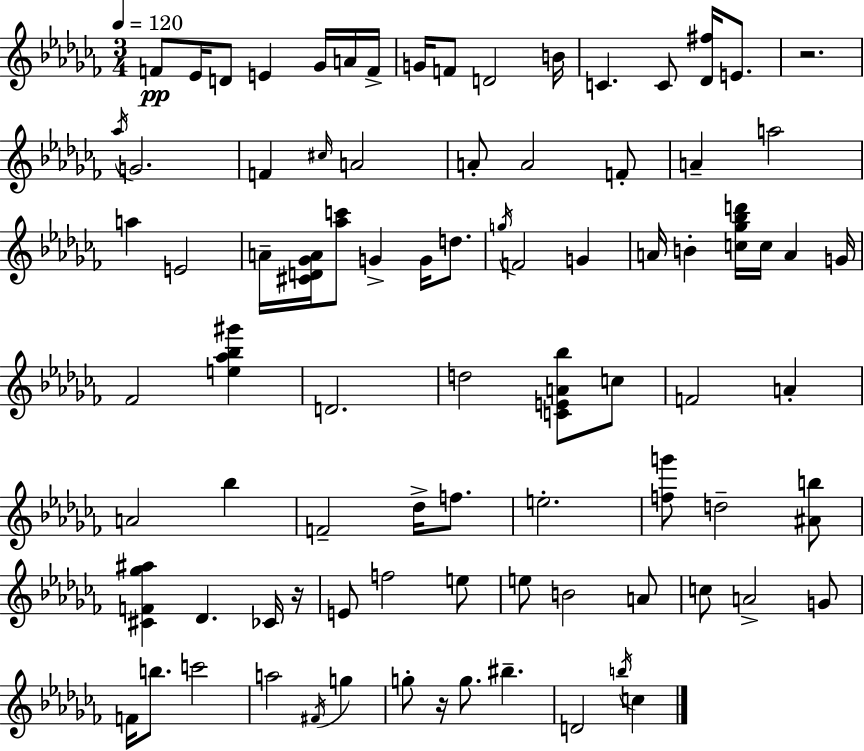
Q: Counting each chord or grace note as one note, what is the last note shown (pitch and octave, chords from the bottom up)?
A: C5